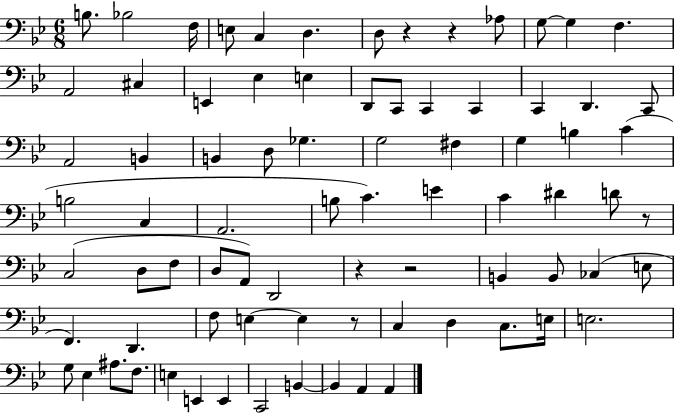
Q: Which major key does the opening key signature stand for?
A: Bb major